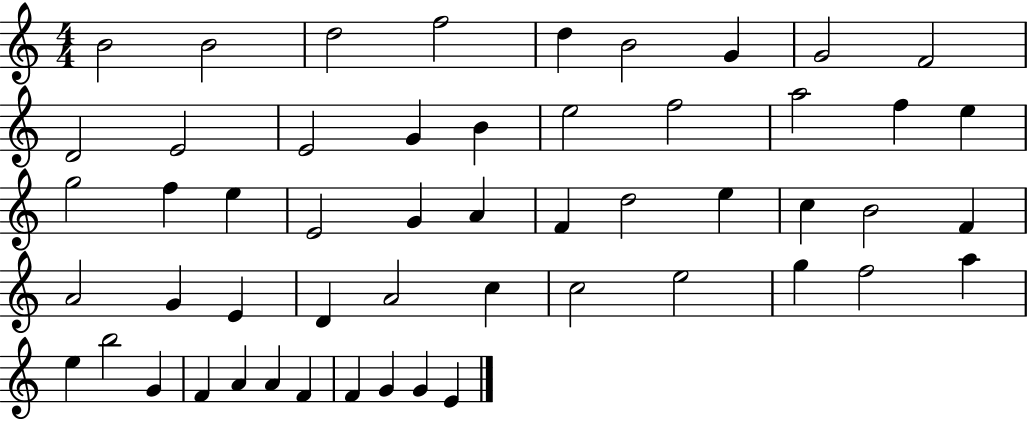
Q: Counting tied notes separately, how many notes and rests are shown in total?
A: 53